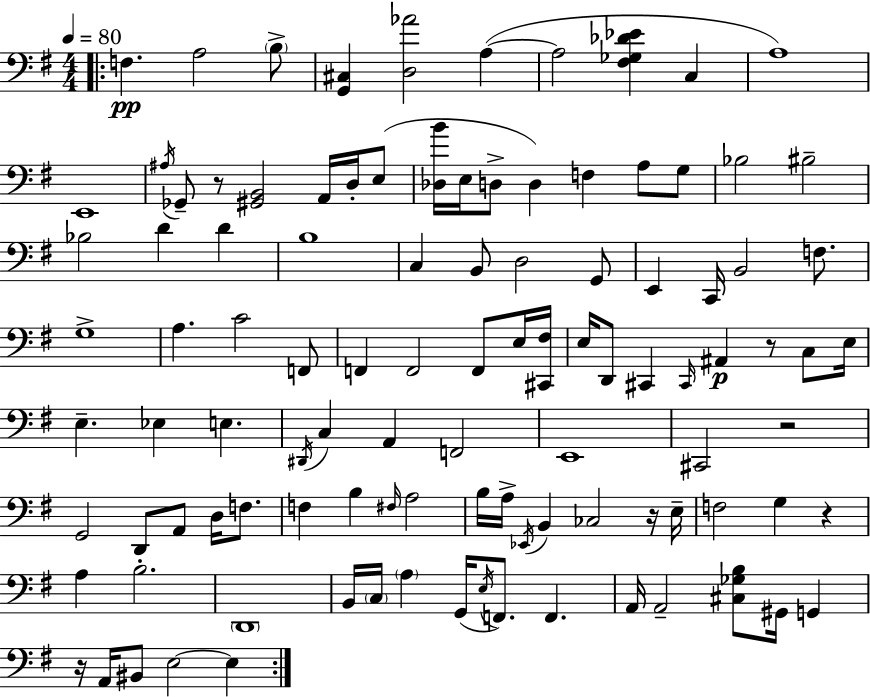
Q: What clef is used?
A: bass